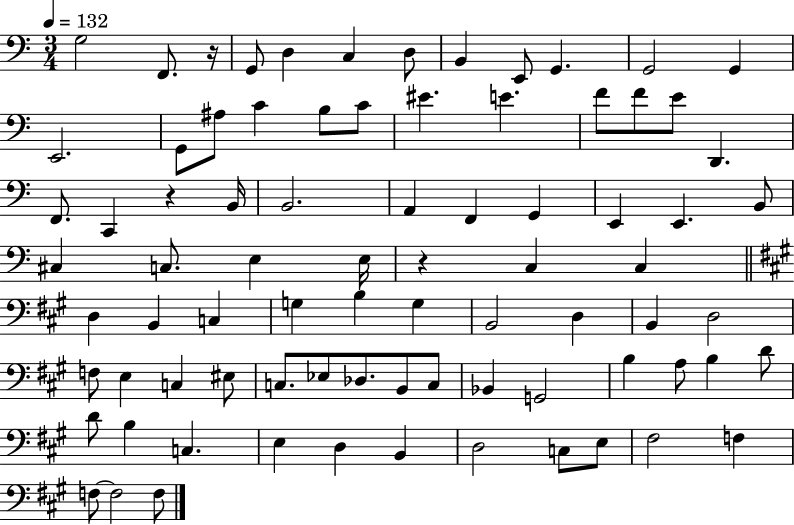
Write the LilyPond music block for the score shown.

{
  \clef bass
  \numericTimeSignature
  \time 3/4
  \key c \major
  \tempo 4 = 132
  g2 f,8. r16 | g,8 d4 c4 d8 | b,4 e,8 g,4. | g,2 g,4 | \break e,2. | g,8 ais8 c'4 b8 c'8 | eis'4. e'4. | f'8 f'8 e'8 d,4. | \break f,8. c,4 r4 b,16 | b,2. | a,4 f,4 g,4 | e,4 e,4. b,8 | \break cis4 c8. e4 e16 | r4 c4 c4 | \bar "||" \break \key a \major d4 b,4 c4 | g4 b4 g4 | b,2 d4 | b,4 d2 | \break f8 e4 c4 eis8 | c8. ees8 des8. b,8 c8 | bes,4 g,2 | b4 a8 b4 d'8 | \break d'8 b4 c4. | e4 d4 b,4 | d2 c8 e8 | fis2 f4 | \break f8~ f2 f8 | \bar "|."
}